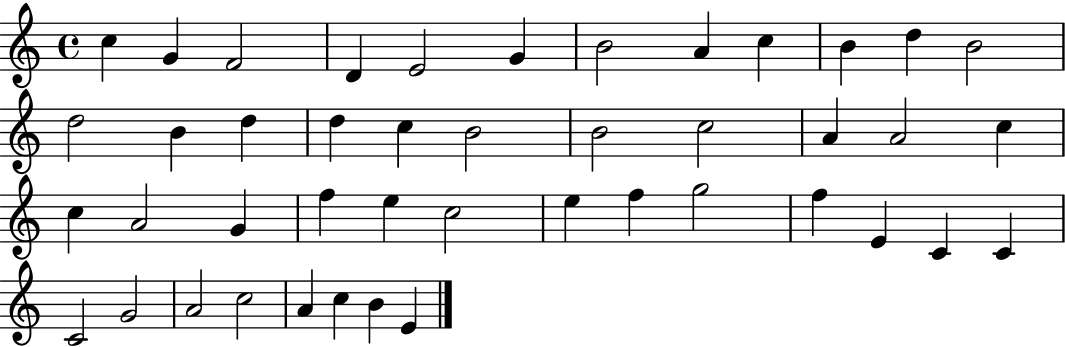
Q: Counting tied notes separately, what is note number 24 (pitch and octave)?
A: C5